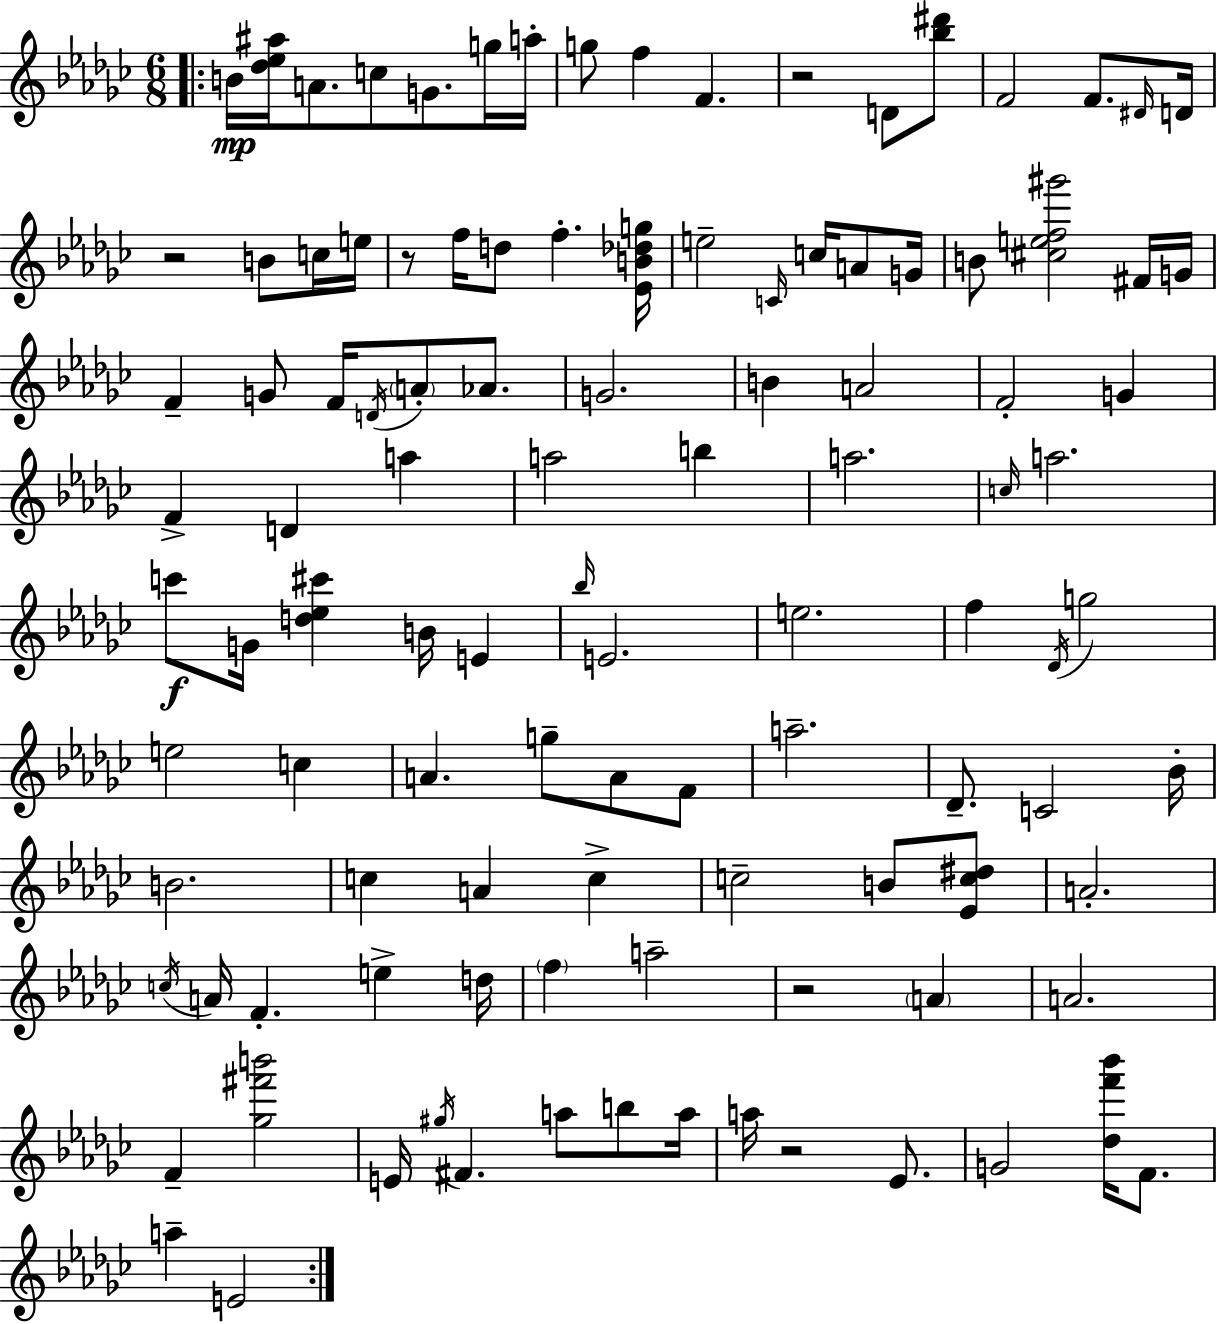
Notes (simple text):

B4/s [Db5,Eb5,A#5]/s A4/e. C5/e G4/e. G5/s A5/s G5/e F5/q F4/q. R/h D4/e [Bb5,D#6]/e F4/h F4/e. {D#4/s} D4/s R/h B4/e C5/s E5/s R/e F5/s D5/e F5/q. [Eb4,B4,Db5,G5]/s E5/h {C4/s} C5/s A4/e G4/s B4/e [C#5,E5,F5,G#6]/h F#4/s G4/s F4/q G4/e F4/s {D4/s} A4/e Ab4/e. G4/h. B4/q A4/h F4/h G4/q F4/q D4/q A5/q A5/h B5/q A5/h. {C5/s} A5/h. C6/e G4/s [D5,Eb5,C#6]/q B4/s E4/q {Bb5/s} E4/h. E5/h. F5/q {Db4/s} G5/h E5/h C5/q A4/q. G5/e A4/e F4/e A5/h. Db4/e. C4/h Bb4/s B4/h. C5/q A4/q C5/q C5/h B4/e [Eb4,C5,D#5]/e A4/h. {C5/s} A4/s F4/q. E5/q D5/s F5/q A5/h R/h A4/q A4/h. F4/q [Gb5,F#6,B6]/h E4/s {G#5/s} F#4/q. A5/e B5/e A5/s A5/s R/h Eb4/e. G4/h [Db5,F6,Bb6]/s F4/e. A5/q E4/h